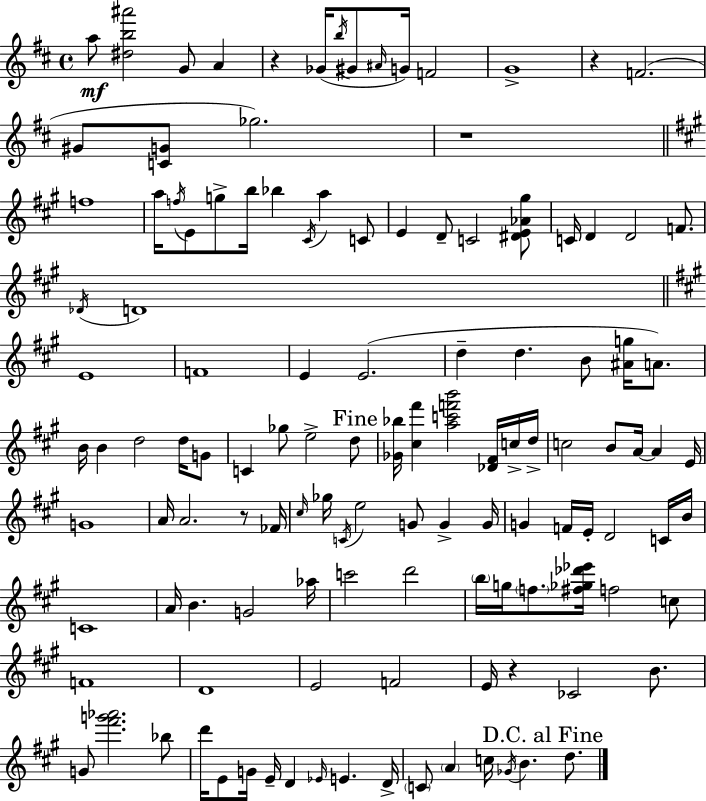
{
  \clef treble
  \time 4/4
  \defaultTimeSignature
  \key d \major
  a''8\mf <dis'' b'' ais'''>2 g'8 a'4 | r4 ges'16( \acciaccatura { b''16 } gis'8 \grace { ais'16 } g'16) f'2 | g'1-> | r4 f'2.( | \break gis'8 <c' g'>8 ges''2.) | r1 | \bar "||" \break \key a \major f''1 | a''16 \acciaccatura { f''16 } e'8 g''8-> b''16 bes''4 \acciaccatura { cis'16 } a''4 c'8 | e'4 d'8-- c'2 <dis' e' aes' gis''>8 | c'16 d'4 d'2 f'8. | \break \acciaccatura { des'16 } d'1 | \bar "||" \break \key a \major e'1 | f'1 | e'4 e'2.( | d''4-- d''4. b'8 <ais' g''>16 a'8.) | \break b'16 b'4 d''2 d''16 g'8 | c'4 ges''8 e''2-> d''8 | \once \override Score.RehearsalMark.break-visibility = #begin-of-line-invisible \once \override Score.RehearsalMark.self-alignment-X = #RIGHT \mark "Fine" <ges' bes''>16 <cis'' fis'''>4 <a'' c''' f''' b'''>2 <des' fis'>16 c''16-> d''16-> | c''2 b'8 a'16~ a'4 e'16 | \break g'1 | a'16 a'2. r8 fes'16 | \grace { cis''16 } ges''16 \acciaccatura { c'16 } e''2 g'8 g'4-> g'16 | g'4 f'16 e'16-. d'2 c'16 b'16 | \break c'1 | a'16 b'4. g'2 aes''16 | c'''2 d'''2 | \parenthesize b''16 g''16 \parenthesize f''8. <fis'' ges'' des''' ees'''>16 f''2 c''8 | \break f'1 | d'1 | e'2 f'2 | e'16 r4 ces'2 b'8. | \break g'8 <fis''' g''' aes'''>2. bes''8 | d'''16 e'8 g'16 e'16-- d'4 \grace { ees'16 } e'4. d'16-> | \parenthesize c'8 \parenthesize a'4 c''16 \acciaccatura { ges'16 } b'4. d''8. | \once \override Score.RehearsalMark.break-visibility = #begin-of-line-invisible \once \override Score.RehearsalMark.self-alignment-X = #RIGHT \mark "D.C. al Fine" \bar "|."
}